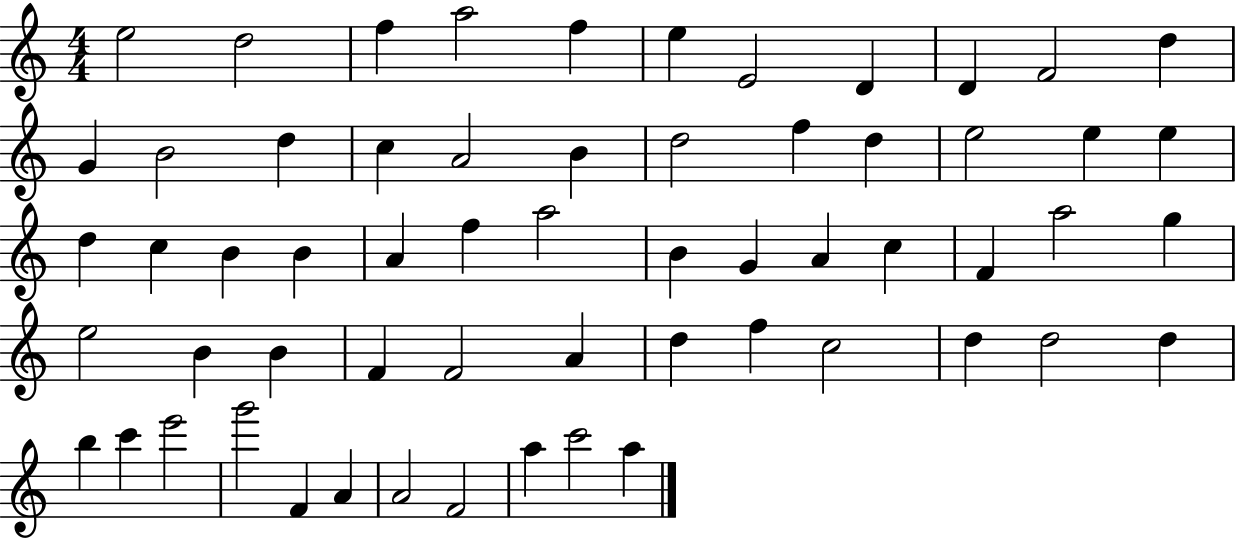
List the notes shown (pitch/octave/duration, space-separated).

E5/h D5/h F5/q A5/h F5/q E5/q E4/h D4/q D4/q F4/h D5/q G4/q B4/h D5/q C5/q A4/h B4/q D5/h F5/q D5/q E5/h E5/q E5/q D5/q C5/q B4/q B4/q A4/q F5/q A5/h B4/q G4/q A4/q C5/q F4/q A5/h G5/q E5/h B4/q B4/q F4/q F4/h A4/q D5/q F5/q C5/h D5/q D5/h D5/q B5/q C6/q E6/h G6/h F4/q A4/q A4/h F4/h A5/q C6/h A5/q